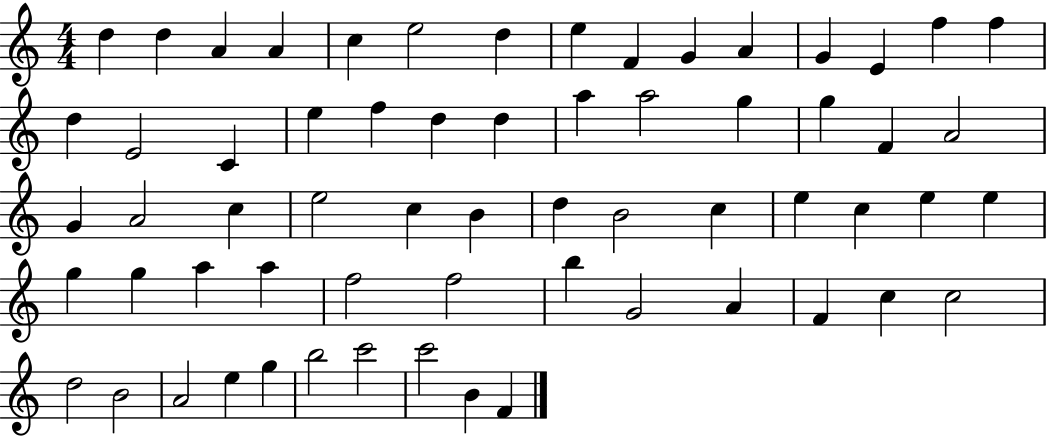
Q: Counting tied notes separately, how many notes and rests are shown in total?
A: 63